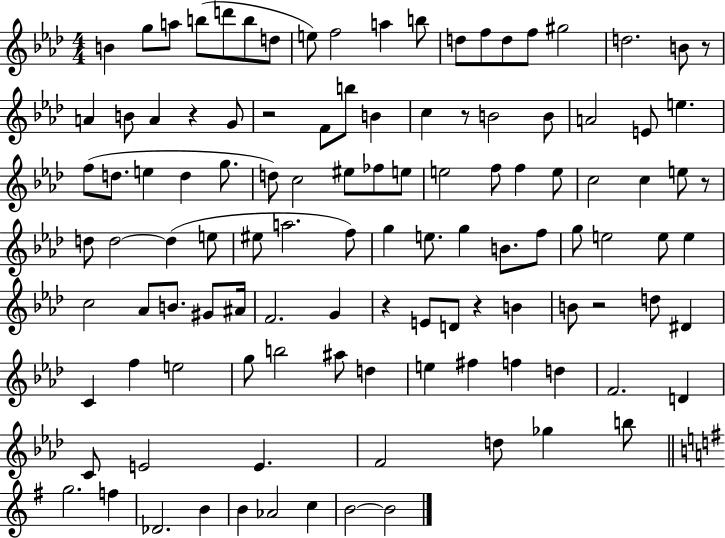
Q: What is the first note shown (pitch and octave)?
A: B4